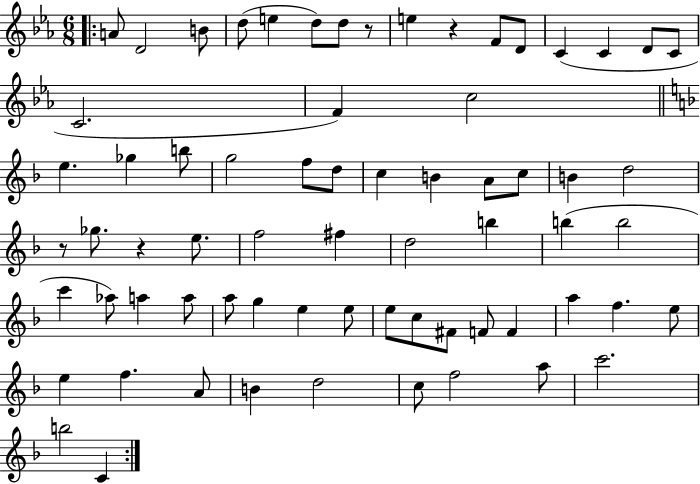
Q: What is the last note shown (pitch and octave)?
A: C4